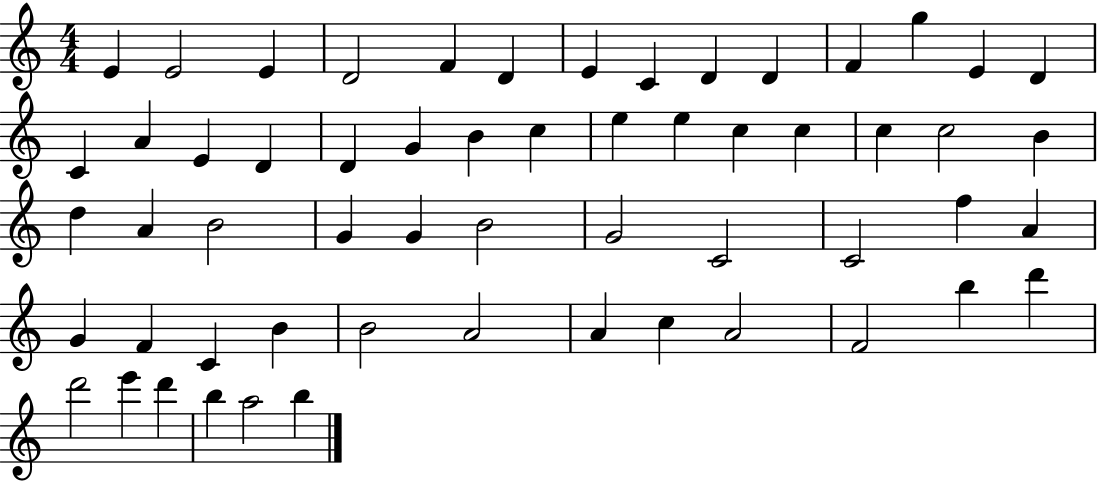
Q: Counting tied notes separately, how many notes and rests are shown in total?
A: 58